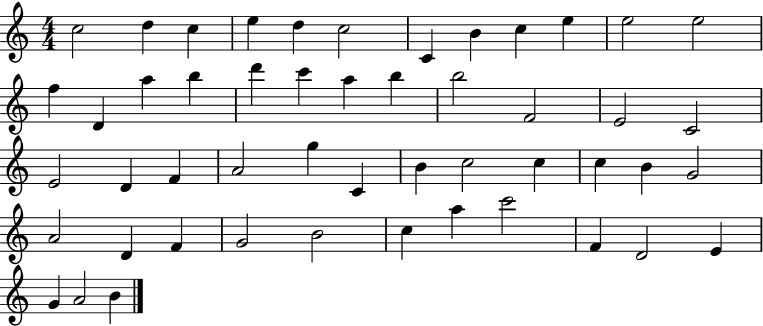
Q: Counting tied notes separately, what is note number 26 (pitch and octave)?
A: D4